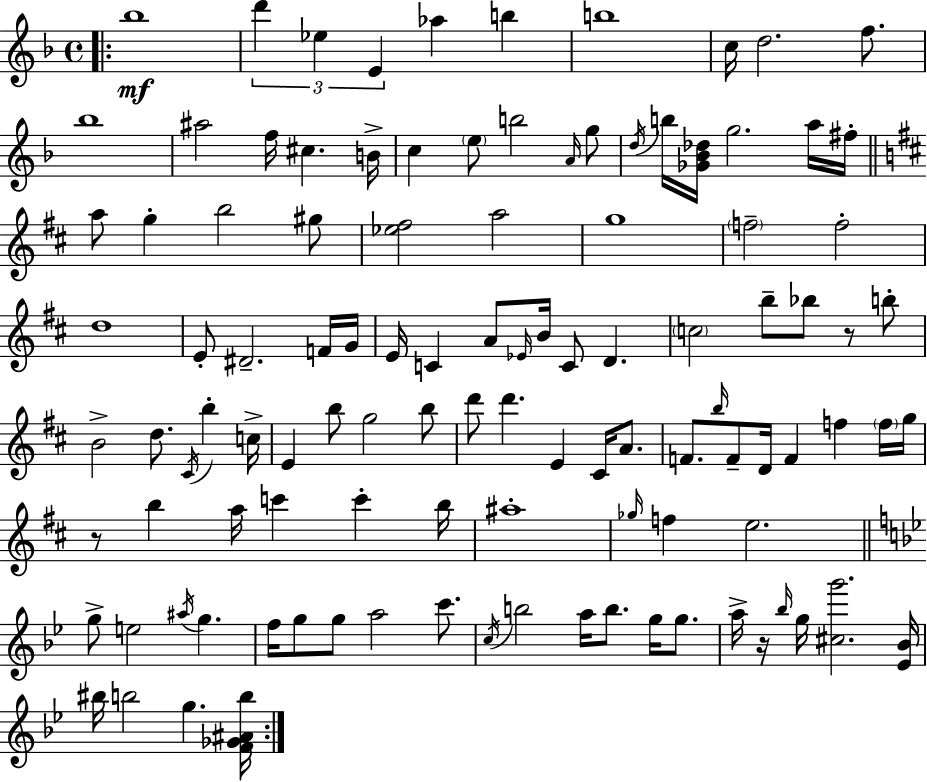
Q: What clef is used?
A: treble